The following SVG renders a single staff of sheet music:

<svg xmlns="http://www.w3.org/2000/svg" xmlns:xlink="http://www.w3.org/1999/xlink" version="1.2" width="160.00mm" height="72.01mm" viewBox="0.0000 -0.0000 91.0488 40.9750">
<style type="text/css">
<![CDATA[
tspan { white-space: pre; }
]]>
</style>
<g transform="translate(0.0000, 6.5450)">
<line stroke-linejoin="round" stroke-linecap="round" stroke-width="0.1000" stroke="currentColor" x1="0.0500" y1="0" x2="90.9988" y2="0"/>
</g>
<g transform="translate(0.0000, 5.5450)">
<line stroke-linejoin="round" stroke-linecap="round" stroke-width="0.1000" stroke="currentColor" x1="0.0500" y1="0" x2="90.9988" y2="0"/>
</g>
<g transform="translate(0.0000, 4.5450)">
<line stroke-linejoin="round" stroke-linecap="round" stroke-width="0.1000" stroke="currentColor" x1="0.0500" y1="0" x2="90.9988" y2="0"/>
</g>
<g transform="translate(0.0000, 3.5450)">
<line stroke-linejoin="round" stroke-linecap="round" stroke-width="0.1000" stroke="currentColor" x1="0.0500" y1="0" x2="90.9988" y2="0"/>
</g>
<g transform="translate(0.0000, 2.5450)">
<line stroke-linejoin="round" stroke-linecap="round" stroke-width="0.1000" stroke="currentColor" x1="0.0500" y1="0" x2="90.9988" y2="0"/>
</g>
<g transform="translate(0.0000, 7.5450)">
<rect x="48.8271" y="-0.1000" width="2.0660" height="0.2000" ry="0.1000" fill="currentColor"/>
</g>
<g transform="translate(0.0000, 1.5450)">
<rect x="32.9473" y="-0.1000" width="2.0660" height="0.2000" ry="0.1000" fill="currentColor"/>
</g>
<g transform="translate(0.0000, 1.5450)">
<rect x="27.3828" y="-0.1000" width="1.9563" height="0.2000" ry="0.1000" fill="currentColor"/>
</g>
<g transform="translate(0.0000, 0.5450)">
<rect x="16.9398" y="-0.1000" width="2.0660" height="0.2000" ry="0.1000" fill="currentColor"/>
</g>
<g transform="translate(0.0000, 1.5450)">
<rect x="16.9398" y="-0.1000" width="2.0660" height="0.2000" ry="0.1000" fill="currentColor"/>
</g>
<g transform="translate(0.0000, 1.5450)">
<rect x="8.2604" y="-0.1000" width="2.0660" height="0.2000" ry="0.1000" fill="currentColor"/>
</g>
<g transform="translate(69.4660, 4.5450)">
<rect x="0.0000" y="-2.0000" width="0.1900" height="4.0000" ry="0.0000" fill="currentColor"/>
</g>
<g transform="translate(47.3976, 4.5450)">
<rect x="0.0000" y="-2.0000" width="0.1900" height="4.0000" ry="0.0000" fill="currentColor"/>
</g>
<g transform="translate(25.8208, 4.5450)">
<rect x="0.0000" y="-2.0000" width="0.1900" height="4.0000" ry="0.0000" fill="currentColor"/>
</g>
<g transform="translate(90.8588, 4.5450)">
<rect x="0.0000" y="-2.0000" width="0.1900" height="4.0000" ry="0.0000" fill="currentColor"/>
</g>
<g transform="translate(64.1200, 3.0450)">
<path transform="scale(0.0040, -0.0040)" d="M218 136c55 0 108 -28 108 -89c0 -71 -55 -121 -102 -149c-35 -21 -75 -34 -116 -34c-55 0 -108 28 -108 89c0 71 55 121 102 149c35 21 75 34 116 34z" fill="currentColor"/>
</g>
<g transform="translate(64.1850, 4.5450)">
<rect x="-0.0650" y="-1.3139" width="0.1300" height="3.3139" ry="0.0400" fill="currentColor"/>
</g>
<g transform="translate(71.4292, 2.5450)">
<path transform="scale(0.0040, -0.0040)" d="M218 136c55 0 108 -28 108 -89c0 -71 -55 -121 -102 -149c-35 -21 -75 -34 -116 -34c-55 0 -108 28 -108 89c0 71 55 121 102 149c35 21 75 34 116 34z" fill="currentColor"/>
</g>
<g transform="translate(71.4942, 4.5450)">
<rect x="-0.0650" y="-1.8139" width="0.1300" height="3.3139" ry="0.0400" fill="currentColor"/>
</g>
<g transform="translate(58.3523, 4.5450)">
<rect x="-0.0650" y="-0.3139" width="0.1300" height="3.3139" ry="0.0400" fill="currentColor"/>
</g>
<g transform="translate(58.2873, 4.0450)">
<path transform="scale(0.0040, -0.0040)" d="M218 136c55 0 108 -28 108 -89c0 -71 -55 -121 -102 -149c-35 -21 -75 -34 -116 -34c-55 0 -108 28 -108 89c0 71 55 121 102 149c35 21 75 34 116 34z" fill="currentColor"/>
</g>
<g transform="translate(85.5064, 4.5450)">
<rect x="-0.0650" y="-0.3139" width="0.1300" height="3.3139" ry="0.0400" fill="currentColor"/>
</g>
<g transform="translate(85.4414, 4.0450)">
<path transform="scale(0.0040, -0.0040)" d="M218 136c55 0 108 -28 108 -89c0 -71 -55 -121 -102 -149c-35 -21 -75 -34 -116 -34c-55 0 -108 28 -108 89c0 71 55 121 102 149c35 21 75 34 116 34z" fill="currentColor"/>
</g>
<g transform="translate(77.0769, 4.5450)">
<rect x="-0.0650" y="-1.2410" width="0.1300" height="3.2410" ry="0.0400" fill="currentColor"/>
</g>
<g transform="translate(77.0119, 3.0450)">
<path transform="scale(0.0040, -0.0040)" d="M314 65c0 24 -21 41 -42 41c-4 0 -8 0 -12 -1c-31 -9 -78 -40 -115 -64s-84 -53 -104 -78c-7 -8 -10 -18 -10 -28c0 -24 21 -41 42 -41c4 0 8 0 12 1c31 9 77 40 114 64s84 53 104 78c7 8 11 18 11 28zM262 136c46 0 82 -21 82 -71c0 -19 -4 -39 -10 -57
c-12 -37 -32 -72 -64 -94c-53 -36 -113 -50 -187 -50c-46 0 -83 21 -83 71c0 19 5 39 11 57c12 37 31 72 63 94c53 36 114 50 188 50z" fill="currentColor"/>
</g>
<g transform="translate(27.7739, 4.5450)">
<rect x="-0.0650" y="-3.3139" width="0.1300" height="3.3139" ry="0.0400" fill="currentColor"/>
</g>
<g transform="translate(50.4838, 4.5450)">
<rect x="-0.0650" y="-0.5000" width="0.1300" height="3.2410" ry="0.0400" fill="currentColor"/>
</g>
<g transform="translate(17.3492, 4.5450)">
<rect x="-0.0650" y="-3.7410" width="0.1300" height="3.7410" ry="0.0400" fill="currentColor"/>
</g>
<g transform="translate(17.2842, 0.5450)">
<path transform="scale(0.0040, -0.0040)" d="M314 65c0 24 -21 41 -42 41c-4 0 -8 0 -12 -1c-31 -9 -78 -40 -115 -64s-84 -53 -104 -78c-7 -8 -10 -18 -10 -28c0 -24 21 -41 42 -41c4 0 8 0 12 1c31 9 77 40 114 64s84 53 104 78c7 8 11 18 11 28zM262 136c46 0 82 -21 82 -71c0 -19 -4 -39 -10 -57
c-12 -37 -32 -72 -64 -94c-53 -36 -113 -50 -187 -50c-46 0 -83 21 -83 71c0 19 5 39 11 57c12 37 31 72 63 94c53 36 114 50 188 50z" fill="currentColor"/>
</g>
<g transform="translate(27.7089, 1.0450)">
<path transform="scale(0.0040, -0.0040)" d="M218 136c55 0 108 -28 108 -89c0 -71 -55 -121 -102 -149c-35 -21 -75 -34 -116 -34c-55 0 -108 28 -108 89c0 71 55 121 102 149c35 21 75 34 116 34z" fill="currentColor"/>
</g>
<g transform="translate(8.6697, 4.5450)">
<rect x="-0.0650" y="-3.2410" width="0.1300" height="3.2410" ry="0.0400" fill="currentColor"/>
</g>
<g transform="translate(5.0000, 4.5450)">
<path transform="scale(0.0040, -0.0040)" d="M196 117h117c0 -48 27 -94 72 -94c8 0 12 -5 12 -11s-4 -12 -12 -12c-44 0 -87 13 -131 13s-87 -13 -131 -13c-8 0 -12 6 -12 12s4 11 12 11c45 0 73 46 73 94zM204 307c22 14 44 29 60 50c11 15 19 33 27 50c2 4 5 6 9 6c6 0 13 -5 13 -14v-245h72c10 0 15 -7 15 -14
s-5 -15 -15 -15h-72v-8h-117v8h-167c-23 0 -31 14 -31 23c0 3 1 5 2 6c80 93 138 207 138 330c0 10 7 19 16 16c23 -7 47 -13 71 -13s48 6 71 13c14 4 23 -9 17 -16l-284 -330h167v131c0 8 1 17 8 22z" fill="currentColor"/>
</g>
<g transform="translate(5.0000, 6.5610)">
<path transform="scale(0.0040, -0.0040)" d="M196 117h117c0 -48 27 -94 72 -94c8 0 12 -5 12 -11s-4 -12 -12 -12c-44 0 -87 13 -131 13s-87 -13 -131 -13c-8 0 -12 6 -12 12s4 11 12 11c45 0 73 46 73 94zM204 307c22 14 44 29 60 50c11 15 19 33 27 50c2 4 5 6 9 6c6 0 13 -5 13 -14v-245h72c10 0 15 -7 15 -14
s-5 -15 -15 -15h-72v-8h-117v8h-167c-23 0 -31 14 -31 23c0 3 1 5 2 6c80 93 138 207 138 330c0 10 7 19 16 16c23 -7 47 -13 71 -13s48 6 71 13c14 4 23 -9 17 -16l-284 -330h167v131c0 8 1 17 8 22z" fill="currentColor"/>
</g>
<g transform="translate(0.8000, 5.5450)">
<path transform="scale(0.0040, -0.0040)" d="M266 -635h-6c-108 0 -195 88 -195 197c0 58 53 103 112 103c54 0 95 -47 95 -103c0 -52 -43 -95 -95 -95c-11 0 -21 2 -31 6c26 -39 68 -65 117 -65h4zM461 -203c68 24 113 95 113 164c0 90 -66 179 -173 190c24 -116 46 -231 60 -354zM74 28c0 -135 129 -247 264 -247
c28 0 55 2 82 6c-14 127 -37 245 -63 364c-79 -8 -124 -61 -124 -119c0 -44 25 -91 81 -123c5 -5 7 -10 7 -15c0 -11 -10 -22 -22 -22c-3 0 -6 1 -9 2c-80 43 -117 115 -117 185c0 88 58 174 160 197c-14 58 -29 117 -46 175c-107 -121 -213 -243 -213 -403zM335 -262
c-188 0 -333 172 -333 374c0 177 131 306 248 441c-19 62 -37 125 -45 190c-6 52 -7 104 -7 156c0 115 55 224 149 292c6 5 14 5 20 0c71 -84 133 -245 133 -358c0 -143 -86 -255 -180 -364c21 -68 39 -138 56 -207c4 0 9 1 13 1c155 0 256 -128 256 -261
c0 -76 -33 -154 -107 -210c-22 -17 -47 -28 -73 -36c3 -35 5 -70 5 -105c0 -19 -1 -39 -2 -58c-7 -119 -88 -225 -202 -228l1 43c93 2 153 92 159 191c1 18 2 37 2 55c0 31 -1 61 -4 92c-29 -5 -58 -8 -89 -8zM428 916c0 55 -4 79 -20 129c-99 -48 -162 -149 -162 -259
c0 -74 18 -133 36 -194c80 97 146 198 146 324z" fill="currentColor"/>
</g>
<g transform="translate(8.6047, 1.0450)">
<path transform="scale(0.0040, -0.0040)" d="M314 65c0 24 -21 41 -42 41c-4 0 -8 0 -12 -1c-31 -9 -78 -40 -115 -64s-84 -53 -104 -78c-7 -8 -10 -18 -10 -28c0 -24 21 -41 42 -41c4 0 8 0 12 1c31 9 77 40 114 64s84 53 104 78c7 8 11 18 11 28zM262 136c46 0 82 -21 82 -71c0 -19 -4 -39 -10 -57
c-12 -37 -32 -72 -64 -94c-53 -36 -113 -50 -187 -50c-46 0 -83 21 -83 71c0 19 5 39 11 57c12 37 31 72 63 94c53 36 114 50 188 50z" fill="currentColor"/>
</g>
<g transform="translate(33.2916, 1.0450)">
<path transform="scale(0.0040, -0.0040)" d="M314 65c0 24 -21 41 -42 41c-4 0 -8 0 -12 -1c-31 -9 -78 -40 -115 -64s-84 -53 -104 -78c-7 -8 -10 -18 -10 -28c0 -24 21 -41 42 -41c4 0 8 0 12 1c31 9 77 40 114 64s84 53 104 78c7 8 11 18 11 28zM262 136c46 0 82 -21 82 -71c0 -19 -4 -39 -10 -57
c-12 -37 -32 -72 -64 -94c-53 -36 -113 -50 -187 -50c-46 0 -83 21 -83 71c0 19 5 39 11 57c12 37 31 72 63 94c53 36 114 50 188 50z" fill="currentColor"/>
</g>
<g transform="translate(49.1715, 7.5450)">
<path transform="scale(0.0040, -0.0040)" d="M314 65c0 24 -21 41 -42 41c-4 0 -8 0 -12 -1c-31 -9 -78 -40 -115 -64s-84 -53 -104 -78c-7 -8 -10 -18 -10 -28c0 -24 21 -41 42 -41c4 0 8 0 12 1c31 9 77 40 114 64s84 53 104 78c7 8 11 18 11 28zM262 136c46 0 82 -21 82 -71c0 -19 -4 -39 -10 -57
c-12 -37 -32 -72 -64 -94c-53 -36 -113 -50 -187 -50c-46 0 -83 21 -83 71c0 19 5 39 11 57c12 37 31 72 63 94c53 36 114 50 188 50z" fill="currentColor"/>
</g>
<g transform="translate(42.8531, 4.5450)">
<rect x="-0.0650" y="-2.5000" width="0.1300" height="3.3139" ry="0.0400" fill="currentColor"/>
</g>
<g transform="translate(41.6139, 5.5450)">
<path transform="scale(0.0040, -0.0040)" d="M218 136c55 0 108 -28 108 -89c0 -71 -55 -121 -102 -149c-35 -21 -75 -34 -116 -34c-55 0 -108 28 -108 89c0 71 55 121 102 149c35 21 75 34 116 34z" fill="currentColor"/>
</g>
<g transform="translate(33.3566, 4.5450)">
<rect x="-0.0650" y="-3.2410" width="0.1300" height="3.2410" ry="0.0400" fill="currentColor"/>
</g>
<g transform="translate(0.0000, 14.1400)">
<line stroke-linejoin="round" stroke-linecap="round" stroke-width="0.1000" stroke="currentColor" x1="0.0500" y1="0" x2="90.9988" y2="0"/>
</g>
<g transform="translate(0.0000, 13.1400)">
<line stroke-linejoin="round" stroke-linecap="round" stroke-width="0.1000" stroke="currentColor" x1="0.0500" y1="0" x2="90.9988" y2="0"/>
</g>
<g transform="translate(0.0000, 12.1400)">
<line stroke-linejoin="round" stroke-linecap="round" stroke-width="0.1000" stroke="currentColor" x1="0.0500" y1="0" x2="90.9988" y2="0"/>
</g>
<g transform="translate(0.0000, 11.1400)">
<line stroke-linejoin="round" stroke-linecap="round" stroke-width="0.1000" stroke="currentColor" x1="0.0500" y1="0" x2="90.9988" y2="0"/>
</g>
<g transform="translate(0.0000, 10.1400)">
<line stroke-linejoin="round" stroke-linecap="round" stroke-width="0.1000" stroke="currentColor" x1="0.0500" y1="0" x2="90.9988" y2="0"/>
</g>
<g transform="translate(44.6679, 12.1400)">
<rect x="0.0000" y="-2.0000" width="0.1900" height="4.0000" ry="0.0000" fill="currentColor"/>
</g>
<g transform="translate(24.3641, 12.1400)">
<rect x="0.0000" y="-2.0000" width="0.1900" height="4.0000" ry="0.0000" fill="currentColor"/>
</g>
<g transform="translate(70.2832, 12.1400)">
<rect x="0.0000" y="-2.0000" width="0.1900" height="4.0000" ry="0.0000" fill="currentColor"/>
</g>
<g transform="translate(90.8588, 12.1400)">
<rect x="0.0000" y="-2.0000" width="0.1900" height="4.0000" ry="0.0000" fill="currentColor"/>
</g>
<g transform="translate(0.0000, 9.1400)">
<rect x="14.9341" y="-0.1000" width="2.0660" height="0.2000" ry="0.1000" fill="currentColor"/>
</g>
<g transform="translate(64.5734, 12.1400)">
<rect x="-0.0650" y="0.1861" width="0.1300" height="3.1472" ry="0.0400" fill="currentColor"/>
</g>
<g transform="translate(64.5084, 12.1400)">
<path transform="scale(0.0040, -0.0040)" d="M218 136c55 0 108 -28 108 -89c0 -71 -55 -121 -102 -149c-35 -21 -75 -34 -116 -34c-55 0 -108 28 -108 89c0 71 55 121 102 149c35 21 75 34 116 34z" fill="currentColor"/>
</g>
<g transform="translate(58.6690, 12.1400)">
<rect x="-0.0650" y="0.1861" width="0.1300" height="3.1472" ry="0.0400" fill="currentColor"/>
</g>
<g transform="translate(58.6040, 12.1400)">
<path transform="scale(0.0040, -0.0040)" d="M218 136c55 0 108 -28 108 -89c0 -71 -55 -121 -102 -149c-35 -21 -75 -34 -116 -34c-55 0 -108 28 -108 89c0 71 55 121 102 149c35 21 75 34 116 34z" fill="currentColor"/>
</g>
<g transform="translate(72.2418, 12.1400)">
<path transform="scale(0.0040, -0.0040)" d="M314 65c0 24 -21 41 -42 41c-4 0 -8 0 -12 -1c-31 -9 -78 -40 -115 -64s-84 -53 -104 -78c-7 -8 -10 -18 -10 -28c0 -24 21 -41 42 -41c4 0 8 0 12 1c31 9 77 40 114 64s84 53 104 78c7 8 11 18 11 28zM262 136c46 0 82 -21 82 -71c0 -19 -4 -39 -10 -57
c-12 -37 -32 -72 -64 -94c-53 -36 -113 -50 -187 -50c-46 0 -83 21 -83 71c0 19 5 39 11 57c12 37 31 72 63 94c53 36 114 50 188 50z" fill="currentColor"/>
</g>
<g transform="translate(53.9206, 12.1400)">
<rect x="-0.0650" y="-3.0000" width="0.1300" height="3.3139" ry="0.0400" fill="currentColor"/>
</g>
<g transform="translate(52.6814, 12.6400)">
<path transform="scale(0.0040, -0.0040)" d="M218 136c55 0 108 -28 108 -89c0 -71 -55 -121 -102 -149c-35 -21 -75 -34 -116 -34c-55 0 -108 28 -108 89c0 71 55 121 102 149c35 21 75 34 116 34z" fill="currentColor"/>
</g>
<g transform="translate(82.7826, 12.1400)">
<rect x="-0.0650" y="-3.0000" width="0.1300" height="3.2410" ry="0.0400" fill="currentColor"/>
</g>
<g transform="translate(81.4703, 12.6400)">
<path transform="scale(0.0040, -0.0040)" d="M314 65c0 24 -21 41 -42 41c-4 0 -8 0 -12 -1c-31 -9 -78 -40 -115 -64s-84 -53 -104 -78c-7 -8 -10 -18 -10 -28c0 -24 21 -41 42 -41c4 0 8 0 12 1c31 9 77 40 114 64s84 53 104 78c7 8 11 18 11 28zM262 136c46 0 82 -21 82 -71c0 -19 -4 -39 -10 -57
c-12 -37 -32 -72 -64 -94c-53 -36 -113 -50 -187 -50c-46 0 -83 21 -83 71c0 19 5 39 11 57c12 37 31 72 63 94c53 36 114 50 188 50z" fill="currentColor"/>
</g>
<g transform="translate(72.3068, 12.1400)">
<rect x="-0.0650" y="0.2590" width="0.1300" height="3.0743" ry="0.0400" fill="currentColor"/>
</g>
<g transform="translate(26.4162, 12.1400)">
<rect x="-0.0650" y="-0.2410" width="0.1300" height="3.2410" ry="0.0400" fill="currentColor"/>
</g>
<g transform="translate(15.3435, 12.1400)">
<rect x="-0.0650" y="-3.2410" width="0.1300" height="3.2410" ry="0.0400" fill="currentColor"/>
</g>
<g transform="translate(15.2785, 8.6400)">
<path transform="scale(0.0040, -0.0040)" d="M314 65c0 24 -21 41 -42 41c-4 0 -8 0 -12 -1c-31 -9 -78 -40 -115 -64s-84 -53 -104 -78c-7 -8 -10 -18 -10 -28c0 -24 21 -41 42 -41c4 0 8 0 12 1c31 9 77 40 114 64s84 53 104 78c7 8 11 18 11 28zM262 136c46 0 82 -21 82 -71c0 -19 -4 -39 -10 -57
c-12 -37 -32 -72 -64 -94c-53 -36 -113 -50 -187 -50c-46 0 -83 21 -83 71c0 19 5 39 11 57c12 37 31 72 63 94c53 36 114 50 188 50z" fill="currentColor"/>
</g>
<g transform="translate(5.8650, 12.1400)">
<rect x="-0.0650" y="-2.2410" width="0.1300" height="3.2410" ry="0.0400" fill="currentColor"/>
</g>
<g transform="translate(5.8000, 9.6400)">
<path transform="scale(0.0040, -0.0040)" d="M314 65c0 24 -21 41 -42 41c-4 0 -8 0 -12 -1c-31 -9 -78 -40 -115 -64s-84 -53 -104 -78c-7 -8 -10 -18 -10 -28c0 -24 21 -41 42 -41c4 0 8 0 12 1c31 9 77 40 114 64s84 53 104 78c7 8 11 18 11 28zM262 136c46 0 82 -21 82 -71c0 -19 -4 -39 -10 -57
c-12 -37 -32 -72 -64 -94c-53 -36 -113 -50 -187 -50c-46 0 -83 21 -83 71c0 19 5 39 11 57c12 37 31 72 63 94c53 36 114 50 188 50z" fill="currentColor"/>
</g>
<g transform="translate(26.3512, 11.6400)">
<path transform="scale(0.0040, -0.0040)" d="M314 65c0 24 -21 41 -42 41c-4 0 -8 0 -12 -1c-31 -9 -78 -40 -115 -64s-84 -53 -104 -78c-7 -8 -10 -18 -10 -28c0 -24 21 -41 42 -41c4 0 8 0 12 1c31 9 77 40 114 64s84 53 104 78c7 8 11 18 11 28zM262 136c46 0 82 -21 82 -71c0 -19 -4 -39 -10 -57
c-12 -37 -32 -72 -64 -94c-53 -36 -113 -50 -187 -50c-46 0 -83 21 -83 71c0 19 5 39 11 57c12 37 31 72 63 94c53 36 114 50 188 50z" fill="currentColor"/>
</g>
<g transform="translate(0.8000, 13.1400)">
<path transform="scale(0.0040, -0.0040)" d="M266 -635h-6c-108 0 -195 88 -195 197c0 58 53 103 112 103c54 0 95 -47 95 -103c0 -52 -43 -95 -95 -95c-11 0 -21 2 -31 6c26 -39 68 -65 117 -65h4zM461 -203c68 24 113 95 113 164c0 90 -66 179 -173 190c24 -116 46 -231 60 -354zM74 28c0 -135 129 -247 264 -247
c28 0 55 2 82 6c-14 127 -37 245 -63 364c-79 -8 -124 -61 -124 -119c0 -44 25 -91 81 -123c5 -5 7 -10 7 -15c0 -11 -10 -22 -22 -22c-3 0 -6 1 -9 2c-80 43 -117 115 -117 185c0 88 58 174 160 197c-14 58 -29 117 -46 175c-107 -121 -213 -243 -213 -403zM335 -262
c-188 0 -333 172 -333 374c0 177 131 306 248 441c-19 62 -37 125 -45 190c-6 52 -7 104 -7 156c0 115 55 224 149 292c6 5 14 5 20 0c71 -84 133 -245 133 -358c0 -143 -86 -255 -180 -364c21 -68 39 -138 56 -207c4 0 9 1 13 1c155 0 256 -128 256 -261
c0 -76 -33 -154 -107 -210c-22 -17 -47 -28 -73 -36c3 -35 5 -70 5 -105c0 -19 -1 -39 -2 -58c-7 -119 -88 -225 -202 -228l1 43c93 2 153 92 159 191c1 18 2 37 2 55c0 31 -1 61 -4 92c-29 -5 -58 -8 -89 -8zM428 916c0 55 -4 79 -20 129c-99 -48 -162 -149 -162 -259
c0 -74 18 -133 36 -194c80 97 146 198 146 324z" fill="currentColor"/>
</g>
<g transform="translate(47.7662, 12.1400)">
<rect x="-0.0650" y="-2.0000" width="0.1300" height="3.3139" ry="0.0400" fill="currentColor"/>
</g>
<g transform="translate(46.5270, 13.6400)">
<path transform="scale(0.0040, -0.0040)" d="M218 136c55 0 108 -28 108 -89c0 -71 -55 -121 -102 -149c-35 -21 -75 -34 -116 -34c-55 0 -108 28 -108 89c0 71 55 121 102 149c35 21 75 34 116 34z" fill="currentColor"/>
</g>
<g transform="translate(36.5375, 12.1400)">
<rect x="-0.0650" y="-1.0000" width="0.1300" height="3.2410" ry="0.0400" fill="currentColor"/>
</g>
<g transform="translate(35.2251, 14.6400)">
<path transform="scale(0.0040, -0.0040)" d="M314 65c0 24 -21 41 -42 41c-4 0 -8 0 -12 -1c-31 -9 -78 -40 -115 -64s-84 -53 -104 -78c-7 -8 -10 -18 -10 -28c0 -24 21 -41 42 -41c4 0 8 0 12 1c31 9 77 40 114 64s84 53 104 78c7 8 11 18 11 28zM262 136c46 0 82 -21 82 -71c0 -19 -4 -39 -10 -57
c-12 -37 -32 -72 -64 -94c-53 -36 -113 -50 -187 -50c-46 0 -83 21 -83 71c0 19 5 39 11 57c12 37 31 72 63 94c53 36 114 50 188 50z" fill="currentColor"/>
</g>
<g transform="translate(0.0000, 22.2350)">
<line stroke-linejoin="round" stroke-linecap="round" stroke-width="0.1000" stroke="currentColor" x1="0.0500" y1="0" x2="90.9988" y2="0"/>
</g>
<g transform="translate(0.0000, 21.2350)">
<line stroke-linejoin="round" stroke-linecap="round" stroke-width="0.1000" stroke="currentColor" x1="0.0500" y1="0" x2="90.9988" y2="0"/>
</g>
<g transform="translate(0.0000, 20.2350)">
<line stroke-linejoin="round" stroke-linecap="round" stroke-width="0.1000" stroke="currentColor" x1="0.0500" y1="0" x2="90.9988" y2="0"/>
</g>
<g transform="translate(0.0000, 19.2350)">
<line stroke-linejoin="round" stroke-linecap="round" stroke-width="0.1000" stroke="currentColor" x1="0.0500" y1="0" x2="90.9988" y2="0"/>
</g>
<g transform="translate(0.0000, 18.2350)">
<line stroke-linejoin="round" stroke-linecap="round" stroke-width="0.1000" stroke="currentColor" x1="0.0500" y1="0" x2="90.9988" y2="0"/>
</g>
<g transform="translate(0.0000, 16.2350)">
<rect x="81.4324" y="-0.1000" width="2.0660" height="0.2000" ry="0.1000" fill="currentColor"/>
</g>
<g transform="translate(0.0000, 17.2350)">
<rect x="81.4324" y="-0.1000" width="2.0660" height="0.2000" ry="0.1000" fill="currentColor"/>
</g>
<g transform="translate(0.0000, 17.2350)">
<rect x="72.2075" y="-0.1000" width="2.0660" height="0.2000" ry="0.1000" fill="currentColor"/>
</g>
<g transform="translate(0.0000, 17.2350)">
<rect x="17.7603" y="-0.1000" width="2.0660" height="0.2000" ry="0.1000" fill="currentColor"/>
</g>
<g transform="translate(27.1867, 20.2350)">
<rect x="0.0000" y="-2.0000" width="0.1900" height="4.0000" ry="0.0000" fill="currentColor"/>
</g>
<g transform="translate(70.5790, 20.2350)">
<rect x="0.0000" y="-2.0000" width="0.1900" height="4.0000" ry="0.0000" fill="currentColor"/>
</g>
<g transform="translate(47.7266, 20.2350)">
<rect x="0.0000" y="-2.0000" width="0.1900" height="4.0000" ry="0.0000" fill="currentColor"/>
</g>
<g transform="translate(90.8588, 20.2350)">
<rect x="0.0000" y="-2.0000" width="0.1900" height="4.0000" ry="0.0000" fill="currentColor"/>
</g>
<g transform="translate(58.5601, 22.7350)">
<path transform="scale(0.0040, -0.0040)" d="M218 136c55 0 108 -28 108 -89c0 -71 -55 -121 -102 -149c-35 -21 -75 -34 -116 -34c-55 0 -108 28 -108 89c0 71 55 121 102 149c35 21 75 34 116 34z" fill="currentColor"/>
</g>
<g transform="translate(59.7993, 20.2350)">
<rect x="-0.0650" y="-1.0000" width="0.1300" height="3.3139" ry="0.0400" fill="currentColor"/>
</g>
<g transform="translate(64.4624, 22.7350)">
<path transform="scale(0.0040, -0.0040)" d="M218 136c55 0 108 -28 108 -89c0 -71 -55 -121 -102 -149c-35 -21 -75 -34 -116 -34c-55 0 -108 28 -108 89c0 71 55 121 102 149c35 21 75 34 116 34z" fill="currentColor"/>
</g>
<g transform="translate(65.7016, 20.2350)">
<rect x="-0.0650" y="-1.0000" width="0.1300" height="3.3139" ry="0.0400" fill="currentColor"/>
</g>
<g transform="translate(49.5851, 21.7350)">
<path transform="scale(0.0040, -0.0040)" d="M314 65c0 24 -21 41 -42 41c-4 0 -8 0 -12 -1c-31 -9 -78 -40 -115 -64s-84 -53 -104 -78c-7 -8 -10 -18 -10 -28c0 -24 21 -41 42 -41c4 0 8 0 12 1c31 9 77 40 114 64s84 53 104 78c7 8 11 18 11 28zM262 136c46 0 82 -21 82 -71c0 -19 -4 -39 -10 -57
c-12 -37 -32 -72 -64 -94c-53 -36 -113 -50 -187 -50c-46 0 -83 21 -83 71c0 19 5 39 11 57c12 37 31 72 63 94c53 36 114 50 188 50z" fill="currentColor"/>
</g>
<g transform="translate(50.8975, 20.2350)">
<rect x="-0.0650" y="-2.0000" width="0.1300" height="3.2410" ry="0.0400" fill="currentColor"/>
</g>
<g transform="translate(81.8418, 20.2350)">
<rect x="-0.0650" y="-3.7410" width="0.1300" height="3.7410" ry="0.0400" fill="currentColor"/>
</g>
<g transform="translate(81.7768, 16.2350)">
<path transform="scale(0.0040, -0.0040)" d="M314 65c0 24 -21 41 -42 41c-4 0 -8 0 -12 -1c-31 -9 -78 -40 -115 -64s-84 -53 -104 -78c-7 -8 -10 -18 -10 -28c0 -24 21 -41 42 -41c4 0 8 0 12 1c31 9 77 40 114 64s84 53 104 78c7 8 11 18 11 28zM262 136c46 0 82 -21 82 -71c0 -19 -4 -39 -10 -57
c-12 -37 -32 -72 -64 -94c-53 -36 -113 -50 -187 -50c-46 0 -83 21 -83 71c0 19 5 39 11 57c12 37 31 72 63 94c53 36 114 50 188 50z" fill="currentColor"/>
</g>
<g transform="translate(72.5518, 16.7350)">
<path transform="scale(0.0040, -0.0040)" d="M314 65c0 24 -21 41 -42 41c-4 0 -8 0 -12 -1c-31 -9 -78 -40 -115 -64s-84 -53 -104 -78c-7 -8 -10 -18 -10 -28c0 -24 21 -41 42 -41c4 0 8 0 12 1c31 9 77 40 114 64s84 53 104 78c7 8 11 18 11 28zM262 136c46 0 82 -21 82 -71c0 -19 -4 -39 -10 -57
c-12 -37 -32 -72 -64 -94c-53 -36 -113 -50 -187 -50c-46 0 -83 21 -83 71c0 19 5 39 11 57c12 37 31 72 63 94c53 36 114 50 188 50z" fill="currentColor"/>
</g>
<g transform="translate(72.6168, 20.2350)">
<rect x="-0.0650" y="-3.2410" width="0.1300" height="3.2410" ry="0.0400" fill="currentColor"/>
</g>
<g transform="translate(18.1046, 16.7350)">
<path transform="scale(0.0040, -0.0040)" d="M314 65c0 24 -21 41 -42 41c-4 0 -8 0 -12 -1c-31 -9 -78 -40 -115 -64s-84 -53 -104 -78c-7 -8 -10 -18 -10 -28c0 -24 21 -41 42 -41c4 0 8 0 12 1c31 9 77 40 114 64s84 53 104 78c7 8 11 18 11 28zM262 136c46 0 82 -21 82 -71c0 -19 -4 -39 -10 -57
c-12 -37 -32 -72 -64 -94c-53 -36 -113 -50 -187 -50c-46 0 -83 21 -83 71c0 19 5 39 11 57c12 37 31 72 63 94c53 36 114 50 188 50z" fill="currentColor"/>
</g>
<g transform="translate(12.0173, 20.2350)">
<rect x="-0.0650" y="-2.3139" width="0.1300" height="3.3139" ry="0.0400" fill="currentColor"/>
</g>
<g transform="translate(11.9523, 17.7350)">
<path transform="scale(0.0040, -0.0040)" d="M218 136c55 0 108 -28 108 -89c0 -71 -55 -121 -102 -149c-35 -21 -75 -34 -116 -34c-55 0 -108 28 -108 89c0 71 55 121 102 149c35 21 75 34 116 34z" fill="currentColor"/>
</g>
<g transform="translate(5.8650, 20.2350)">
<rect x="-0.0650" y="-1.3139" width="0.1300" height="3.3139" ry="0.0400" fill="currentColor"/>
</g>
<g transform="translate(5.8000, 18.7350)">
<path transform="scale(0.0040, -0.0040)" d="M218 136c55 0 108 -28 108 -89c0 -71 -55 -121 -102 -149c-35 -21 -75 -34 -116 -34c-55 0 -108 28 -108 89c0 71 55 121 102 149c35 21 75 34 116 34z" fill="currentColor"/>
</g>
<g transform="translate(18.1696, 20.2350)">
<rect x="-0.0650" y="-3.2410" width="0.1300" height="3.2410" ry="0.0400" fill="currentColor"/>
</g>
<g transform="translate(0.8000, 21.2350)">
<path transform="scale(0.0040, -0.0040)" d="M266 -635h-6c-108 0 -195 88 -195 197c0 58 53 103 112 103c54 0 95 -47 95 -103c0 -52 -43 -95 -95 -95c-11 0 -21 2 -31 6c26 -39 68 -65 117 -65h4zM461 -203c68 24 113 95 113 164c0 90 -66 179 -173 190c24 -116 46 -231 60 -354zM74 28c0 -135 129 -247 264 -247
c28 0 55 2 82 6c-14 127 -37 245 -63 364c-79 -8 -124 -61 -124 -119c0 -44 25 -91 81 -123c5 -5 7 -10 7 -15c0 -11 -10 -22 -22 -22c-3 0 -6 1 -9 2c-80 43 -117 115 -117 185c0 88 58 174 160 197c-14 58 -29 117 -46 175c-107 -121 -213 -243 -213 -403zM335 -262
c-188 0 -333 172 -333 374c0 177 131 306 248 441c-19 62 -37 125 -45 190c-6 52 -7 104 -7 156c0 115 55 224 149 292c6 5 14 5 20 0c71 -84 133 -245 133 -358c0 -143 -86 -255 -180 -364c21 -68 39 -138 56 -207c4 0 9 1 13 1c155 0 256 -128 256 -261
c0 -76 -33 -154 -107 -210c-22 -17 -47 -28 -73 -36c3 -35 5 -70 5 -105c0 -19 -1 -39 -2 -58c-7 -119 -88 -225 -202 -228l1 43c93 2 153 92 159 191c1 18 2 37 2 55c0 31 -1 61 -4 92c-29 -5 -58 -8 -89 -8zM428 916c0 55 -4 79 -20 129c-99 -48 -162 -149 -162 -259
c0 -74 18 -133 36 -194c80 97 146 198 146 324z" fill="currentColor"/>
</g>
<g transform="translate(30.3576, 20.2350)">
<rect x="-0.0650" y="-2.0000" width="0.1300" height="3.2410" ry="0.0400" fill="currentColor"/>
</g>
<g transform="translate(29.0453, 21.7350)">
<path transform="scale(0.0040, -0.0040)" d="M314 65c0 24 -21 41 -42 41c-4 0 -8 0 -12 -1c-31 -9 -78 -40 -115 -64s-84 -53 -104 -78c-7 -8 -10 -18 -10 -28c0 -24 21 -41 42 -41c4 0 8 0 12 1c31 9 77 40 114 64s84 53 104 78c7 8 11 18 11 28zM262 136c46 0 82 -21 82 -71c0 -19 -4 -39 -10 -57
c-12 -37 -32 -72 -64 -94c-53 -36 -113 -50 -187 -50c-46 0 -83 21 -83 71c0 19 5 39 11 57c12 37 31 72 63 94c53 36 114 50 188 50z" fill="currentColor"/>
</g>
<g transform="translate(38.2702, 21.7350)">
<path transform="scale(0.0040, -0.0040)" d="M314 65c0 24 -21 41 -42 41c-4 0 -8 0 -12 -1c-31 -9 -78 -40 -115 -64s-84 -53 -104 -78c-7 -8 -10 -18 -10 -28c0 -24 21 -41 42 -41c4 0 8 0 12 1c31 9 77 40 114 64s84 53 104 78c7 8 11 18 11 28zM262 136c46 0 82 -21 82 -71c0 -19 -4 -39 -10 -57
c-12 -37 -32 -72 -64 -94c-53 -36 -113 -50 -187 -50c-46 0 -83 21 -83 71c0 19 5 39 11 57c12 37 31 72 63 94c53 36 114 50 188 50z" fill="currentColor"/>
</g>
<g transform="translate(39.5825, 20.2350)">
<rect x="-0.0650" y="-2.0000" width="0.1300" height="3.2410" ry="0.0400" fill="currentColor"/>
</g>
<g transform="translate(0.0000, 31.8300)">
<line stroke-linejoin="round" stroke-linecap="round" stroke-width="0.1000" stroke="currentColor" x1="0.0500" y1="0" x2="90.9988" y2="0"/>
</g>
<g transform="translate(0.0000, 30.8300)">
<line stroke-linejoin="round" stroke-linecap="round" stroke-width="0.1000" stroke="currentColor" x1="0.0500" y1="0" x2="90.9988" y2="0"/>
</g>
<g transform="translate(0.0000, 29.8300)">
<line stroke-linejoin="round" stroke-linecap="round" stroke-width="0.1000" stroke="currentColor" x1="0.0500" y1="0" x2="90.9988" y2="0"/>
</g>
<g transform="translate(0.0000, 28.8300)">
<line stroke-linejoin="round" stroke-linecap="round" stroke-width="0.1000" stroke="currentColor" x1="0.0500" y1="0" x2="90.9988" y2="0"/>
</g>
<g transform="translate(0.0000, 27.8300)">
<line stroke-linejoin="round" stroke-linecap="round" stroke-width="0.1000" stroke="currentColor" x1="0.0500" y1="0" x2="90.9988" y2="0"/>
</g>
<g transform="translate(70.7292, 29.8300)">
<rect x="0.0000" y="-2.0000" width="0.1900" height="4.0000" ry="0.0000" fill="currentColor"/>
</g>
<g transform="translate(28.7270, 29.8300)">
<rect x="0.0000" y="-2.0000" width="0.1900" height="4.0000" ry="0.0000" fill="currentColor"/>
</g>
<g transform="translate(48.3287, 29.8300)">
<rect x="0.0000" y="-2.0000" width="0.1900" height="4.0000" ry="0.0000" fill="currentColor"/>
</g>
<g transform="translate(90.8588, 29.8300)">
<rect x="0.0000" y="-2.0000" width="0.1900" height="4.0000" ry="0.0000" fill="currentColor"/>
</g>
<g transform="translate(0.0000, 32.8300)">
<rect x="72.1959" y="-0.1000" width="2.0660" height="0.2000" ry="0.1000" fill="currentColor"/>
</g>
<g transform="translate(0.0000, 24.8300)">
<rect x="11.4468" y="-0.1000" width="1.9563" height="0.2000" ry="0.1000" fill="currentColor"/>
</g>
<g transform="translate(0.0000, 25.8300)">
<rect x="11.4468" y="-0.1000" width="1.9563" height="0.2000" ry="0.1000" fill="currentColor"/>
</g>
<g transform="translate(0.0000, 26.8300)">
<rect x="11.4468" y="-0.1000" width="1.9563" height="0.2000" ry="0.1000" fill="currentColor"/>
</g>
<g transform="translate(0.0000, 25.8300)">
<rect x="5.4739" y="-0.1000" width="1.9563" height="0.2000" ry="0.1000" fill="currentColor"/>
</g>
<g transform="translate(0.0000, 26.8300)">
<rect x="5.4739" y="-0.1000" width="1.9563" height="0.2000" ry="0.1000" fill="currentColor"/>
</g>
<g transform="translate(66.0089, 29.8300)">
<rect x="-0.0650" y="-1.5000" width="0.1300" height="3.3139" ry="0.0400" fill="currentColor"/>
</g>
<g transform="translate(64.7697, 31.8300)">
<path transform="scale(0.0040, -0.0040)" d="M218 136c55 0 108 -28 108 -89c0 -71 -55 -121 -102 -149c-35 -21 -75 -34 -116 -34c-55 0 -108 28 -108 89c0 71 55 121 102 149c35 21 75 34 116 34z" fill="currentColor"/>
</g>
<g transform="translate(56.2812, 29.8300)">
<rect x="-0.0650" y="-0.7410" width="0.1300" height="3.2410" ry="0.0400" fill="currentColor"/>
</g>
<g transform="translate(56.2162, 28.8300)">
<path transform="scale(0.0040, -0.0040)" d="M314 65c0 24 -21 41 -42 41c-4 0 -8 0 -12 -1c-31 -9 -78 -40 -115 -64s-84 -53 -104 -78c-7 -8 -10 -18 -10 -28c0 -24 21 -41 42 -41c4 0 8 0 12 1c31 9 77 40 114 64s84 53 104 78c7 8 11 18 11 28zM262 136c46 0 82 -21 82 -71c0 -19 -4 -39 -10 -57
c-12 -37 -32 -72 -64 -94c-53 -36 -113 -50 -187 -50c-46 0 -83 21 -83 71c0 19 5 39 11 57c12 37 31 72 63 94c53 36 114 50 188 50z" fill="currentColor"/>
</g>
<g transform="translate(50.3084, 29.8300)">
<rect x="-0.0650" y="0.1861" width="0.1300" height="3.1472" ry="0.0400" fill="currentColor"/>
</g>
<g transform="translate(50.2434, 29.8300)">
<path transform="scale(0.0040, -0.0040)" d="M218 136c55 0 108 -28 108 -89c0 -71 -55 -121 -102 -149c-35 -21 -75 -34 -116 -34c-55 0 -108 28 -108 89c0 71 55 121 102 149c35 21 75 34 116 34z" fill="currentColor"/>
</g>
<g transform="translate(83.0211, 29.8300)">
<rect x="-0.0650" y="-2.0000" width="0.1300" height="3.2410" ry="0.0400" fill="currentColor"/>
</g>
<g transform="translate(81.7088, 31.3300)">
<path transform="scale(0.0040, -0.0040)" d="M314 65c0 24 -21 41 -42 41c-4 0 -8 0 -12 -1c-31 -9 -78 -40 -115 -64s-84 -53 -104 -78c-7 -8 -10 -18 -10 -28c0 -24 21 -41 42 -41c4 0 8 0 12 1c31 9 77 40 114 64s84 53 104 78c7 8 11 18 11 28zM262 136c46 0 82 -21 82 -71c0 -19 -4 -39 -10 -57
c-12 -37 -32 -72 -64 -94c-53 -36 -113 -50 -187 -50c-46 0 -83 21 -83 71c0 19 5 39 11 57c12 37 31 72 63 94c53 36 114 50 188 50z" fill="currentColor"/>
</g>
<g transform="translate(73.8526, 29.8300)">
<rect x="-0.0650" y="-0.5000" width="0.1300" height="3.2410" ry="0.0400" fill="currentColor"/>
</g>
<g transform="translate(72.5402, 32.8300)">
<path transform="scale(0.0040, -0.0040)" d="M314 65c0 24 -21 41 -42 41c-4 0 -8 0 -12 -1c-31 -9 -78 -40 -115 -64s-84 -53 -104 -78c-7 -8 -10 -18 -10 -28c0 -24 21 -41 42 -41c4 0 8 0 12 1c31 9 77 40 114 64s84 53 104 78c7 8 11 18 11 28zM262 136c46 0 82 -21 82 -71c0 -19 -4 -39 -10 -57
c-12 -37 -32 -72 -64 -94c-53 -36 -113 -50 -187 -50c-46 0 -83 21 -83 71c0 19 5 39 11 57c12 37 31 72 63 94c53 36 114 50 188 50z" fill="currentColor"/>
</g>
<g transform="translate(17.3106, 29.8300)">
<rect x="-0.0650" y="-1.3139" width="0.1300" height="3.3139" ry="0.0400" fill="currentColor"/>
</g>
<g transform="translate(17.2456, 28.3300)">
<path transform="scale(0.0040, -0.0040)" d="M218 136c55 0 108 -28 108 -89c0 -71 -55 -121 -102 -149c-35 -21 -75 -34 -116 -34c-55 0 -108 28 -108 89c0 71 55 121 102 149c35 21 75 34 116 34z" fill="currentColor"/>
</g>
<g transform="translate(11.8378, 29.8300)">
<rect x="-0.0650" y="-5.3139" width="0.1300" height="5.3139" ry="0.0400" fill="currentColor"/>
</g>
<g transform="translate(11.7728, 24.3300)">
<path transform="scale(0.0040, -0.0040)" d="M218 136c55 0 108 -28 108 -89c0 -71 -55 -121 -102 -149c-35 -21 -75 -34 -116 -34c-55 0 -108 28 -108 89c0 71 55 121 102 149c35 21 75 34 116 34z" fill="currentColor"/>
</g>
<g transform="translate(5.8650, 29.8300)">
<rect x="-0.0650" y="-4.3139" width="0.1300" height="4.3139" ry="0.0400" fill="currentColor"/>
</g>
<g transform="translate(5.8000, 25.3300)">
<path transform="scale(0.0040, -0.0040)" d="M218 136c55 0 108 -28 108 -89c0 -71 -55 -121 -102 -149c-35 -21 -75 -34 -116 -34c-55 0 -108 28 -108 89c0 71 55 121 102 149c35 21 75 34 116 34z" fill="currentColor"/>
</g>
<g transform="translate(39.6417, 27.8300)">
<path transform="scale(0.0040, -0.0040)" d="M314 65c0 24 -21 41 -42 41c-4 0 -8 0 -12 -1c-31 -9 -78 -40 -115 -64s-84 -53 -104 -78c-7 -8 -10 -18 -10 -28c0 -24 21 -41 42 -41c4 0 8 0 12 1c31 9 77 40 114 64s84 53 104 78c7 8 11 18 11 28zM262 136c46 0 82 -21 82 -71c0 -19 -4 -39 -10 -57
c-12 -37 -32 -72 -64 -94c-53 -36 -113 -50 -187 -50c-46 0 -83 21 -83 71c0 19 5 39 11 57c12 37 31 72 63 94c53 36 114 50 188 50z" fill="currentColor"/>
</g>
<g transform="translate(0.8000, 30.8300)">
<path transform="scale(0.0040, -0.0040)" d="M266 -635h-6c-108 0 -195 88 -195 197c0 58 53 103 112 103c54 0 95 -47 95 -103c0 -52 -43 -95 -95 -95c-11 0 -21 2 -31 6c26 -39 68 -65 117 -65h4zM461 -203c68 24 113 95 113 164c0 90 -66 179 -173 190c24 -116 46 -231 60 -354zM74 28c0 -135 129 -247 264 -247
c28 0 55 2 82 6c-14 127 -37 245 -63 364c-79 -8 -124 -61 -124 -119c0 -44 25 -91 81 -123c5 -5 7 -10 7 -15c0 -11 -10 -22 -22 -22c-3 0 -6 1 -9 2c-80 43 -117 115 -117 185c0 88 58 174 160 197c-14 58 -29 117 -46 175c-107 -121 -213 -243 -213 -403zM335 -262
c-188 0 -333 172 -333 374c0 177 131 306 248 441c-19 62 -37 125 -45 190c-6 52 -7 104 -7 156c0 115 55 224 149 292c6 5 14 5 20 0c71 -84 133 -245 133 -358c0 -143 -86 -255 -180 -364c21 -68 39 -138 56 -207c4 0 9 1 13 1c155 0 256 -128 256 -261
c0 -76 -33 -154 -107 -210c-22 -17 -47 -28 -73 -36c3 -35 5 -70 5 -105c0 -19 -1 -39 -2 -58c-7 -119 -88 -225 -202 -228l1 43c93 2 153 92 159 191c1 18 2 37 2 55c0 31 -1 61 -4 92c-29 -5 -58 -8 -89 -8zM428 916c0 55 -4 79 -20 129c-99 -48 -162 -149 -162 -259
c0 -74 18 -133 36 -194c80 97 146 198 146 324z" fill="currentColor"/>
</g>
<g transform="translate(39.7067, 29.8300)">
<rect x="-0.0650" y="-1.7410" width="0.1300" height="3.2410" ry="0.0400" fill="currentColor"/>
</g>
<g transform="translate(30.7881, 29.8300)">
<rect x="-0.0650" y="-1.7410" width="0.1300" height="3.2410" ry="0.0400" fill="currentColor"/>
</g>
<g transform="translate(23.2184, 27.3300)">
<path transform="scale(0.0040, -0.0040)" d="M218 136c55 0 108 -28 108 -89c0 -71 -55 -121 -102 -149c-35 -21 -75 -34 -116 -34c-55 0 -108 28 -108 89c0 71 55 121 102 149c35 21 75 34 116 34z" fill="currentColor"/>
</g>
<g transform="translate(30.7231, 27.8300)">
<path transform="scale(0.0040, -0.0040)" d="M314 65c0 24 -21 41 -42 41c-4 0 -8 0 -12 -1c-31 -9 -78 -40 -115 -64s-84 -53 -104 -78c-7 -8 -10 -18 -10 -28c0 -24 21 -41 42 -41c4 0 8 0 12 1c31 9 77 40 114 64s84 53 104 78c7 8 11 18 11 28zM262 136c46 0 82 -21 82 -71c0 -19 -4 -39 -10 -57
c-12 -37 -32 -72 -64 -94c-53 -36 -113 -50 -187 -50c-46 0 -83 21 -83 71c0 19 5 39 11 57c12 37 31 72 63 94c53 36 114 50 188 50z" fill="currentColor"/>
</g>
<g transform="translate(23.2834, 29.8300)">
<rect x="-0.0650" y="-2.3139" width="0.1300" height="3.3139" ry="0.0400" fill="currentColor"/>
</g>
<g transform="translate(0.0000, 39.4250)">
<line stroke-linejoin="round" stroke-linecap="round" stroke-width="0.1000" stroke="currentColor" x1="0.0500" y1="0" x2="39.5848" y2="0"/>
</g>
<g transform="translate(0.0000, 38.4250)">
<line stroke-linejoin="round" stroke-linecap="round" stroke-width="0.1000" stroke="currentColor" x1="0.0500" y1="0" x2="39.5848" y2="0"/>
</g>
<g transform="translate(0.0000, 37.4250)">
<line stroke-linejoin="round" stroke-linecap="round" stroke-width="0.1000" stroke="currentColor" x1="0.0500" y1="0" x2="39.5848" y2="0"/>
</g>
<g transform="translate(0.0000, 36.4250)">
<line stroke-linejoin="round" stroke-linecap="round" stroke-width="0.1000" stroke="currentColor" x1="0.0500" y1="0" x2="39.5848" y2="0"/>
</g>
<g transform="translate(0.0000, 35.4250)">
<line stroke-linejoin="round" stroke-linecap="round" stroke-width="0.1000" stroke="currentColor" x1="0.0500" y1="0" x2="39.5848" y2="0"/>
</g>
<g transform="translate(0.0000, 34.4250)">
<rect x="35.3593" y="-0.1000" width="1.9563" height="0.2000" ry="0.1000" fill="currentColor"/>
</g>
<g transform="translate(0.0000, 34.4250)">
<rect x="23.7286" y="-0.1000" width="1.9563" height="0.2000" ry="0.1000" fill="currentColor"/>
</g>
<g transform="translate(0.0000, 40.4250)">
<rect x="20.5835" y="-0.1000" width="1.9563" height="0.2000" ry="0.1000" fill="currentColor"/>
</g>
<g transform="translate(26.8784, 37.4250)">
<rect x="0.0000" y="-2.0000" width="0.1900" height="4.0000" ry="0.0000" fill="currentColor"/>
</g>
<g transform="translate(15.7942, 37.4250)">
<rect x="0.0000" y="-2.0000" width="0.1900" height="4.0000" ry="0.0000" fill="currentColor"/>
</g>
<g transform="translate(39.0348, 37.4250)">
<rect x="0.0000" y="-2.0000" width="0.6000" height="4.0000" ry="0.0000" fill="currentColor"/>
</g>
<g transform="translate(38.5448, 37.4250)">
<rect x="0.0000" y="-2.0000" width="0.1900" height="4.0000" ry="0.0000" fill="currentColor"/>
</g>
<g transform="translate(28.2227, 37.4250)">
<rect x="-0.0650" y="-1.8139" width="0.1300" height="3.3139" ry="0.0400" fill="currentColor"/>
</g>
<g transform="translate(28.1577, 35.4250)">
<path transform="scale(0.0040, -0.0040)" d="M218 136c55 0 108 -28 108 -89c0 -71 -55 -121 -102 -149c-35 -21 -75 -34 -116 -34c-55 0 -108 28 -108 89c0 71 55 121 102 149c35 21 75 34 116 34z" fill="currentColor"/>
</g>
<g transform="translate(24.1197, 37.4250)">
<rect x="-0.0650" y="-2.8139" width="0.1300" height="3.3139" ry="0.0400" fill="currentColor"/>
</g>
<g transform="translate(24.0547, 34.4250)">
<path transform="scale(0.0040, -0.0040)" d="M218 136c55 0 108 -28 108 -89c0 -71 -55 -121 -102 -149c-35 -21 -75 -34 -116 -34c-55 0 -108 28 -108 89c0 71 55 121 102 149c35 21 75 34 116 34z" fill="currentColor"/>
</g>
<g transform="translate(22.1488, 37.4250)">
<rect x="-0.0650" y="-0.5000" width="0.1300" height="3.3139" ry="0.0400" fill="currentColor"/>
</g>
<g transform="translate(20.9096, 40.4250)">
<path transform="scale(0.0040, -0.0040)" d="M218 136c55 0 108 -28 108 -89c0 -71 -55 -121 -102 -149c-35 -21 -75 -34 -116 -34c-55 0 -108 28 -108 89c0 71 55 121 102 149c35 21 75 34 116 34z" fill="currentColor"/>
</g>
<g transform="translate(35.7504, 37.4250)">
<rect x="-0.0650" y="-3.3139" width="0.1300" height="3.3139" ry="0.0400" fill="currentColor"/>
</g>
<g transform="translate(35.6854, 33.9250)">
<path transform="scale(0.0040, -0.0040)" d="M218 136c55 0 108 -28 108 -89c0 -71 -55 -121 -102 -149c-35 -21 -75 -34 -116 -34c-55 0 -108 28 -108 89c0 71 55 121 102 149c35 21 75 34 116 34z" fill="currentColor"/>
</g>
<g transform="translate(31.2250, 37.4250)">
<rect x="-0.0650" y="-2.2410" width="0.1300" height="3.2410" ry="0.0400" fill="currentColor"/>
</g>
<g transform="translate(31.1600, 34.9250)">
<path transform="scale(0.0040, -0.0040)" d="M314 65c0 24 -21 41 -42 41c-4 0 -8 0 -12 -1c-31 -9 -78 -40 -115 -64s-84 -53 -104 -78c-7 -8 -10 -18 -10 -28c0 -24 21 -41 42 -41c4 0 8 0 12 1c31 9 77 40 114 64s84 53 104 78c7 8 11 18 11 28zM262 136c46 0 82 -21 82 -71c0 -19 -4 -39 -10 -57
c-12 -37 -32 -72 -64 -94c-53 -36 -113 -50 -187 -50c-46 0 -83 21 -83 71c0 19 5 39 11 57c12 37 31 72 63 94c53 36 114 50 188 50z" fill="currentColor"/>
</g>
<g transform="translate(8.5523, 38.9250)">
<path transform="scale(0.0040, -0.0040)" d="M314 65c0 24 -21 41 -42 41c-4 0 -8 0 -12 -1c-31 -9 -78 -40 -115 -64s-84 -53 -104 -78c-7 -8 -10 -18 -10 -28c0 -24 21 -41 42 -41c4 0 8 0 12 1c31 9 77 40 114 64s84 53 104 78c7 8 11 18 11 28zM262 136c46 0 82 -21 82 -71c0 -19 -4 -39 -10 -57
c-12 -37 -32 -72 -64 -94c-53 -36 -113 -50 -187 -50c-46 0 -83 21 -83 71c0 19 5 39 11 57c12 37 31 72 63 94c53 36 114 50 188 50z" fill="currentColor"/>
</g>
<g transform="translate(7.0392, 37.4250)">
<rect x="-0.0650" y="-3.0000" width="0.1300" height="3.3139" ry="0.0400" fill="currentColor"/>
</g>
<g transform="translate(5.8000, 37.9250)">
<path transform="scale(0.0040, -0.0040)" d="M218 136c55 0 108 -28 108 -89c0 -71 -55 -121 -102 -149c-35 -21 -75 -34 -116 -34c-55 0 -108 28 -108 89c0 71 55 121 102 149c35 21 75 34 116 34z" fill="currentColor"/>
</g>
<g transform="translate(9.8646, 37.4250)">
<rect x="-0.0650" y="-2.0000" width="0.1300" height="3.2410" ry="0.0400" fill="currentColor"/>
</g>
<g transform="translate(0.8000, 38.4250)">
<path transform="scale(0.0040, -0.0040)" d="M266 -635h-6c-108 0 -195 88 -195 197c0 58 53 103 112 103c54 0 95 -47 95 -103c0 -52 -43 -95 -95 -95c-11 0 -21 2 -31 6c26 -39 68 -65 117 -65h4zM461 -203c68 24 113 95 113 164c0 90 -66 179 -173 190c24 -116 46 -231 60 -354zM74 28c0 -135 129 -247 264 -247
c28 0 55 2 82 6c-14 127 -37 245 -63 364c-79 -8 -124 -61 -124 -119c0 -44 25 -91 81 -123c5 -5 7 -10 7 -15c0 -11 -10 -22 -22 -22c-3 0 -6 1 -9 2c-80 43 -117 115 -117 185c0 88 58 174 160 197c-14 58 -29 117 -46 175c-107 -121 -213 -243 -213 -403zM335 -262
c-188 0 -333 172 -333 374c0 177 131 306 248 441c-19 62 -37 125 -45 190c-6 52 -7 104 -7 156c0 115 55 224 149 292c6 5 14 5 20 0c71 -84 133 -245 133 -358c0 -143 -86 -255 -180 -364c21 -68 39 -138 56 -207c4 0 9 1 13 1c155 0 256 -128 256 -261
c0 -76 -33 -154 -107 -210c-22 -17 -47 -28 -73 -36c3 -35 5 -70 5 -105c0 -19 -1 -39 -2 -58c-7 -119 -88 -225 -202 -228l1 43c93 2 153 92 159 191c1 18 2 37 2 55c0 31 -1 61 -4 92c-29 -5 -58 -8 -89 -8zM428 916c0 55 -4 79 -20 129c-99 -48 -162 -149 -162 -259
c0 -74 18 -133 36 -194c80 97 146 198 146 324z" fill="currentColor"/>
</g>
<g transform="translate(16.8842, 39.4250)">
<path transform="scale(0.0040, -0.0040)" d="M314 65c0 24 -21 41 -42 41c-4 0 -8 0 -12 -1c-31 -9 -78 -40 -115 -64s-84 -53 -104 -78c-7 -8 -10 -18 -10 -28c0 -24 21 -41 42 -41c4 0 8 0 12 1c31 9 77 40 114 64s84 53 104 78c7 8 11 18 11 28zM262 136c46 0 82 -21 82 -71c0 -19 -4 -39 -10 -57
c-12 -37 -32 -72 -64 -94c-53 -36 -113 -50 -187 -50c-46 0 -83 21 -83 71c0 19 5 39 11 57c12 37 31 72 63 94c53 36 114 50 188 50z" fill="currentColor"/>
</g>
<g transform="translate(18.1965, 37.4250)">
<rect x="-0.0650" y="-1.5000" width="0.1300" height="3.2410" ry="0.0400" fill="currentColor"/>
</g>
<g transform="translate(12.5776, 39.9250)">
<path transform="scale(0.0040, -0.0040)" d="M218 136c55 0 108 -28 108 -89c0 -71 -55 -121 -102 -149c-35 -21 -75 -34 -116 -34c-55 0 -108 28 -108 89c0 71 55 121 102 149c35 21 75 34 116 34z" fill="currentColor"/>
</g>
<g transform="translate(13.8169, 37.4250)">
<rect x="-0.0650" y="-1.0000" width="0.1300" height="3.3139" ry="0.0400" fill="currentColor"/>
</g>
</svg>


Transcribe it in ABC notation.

X:1
T:
M:4/4
L:1/8
K:C
b4 c'4 | b2 b4 G2 | C4 c2 e2 | f2 e4 c2 |
g4 b4 | c4 D4 | F2 A2 B2 B2 | B4 A4 |
e2 g2 b4 | F4 F4 | F4 D2 D2 | b4 c'4 |
d'2 f'2 e2 g2 | f4 f4 | B2 d4 E2 | C4 F4 |
A2 F4 D2 | E4 C2 a2 | f2 g4 b2 |]